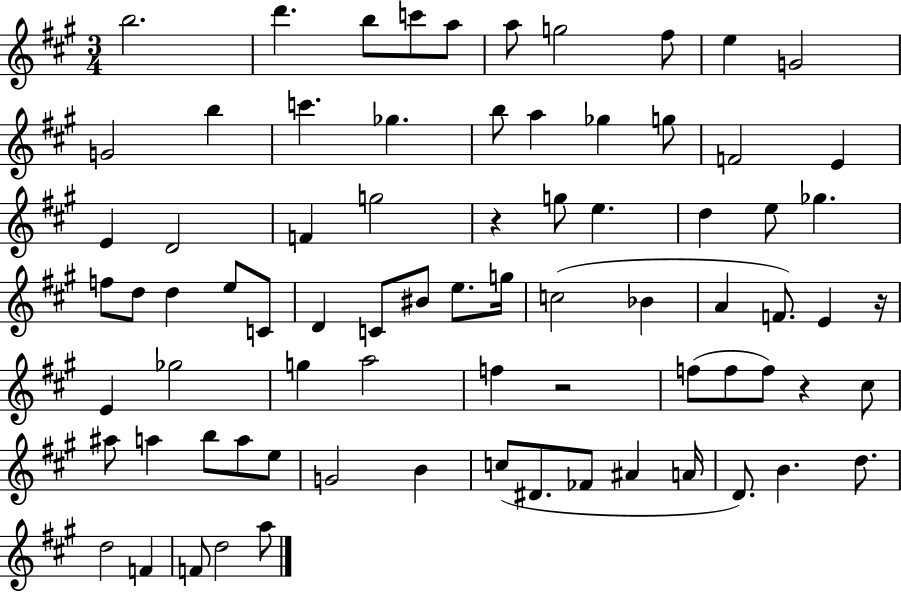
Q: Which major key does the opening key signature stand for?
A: A major